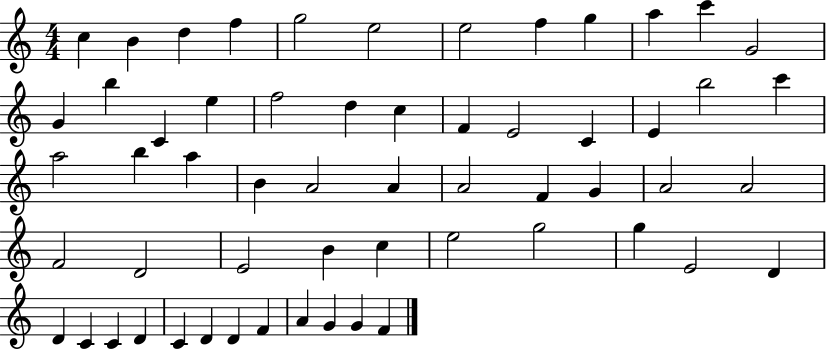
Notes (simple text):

C5/q B4/q D5/q F5/q G5/h E5/h E5/h F5/q G5/q A5/q C6/q G4/h G4/q B5/q C4/q E5/q F5/h D5/q C5/q F4/q E4/h C4/q E4/q B5/h C6/q A5/h B5/q A5/q B4/q A4/h A4/q A4/h F4/q G4/q A4/h A4/h F4/h D4/h E4/h B4/q C5/q E5/h G5/h G5/q E4/h D4/q D4/q C4/q C4/q D4/q C4/q D4/q D4/q F4/q A4/q G4/q G4/q F4/q